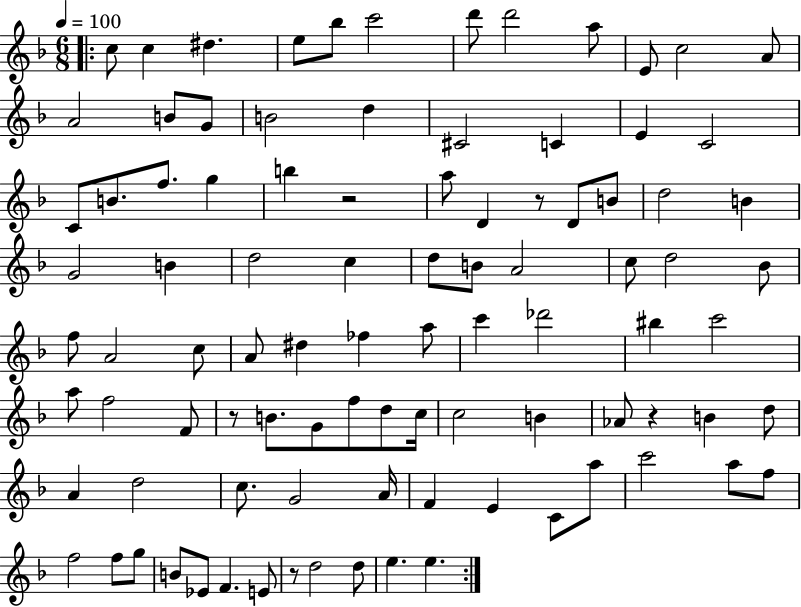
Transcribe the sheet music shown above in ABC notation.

X:1
T:
M:6/8
L:1/8
Q:1/4=100
K:F
|: c c2 ^d3 | e b c'4 | d' d'4 a | E c4 A |
A4 =B G | =B4 d2 | ^C4 =C2 | E2 C4 |
C =B3/2 f3/2 g2 | =b2 z4 | a D2 z D =B | d4 =B2 |
G4 =B2 | d4 c2 | d =B A4 | c d4 B |
f A4 c | A ^d2 _f2 a | c'2 _d'4 | ^b2 c'4 |
a f4 F | z =B3/2 G f d c/2 | c4 =B2 | _A z2 =B2 d |
A2 d4 | c3/2 G4 A/2 | F2 E2 C a | c'4 a f |
f4 f g | =B _E F3 =E | z d4 d | e3 e3 :|